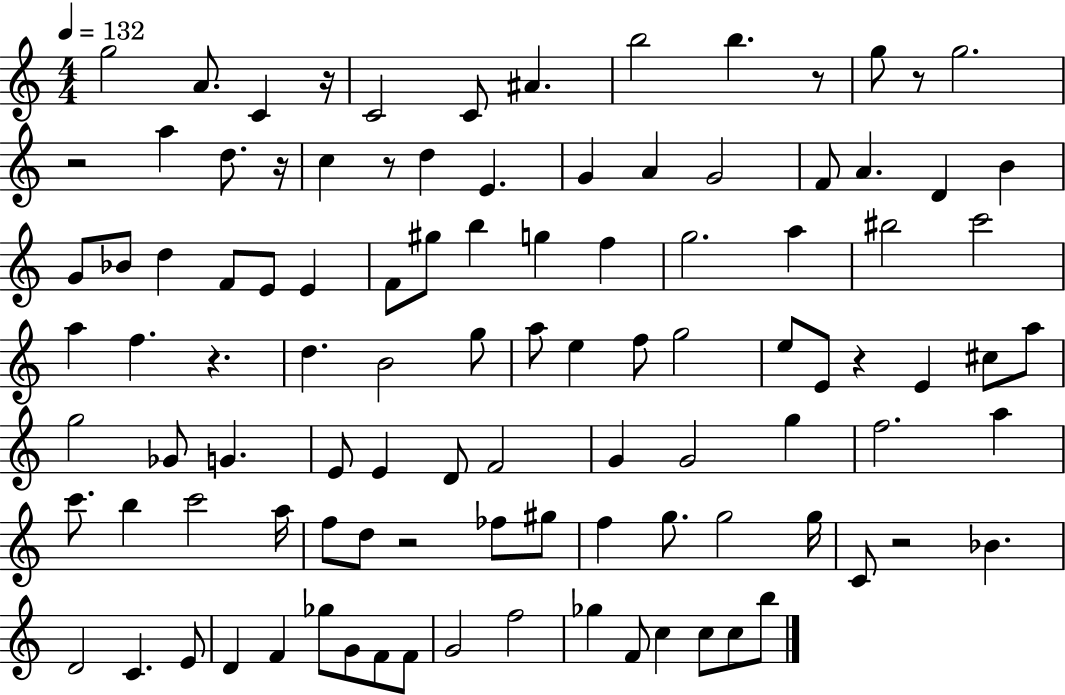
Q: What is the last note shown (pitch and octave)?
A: B5